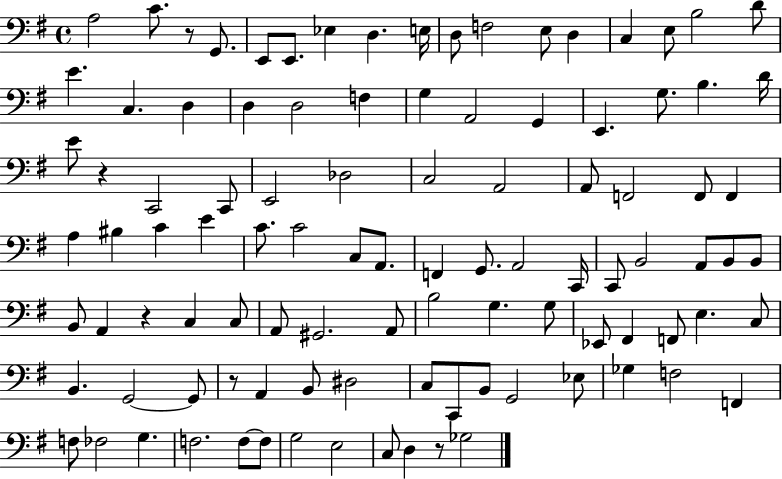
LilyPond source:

{
  \clef bass
  \time 4/4
  \defaultTimeSignature
  \key g \major
  a2 c'8. r8 g,8. | e,8 e,8. ees4 d4. e16 | d8 f2 e8 d4 | c4 e8 b2 d'8 | \break e'4. c4. d4 | d4 d2 f4 | g4 a,2 g,4 | e,4. g8. b4. d'16 | \break e'8 r4 c,2 c,8 | e,2 des2 | c2 a,2 | a,8 f,2 f,8 f,4 | \break a4 bis4 c'4 e'4 | c'8. c'2 c8 a,8. | f,4 g,8. a,2 c,16 | c,8 b,2 a,8 b,8 b,8 | \break b,8 a,4 r4 c4 c8 | a,8 gis,2. a,8 | b2 g4. g8 | ees,8 fis,4 f,8 e4. c8 | \break b,4. g,2~ g,8 | r8 a,4 b,8 dis2 | c8 c,8 b,8 g,2 ees8 | ges4 f2 f,4 | \break f8 fes2 g4. | f2. f8~ f8 | g2 e2 | c8 d4 r8 ges2 | \break \bar "|."
}